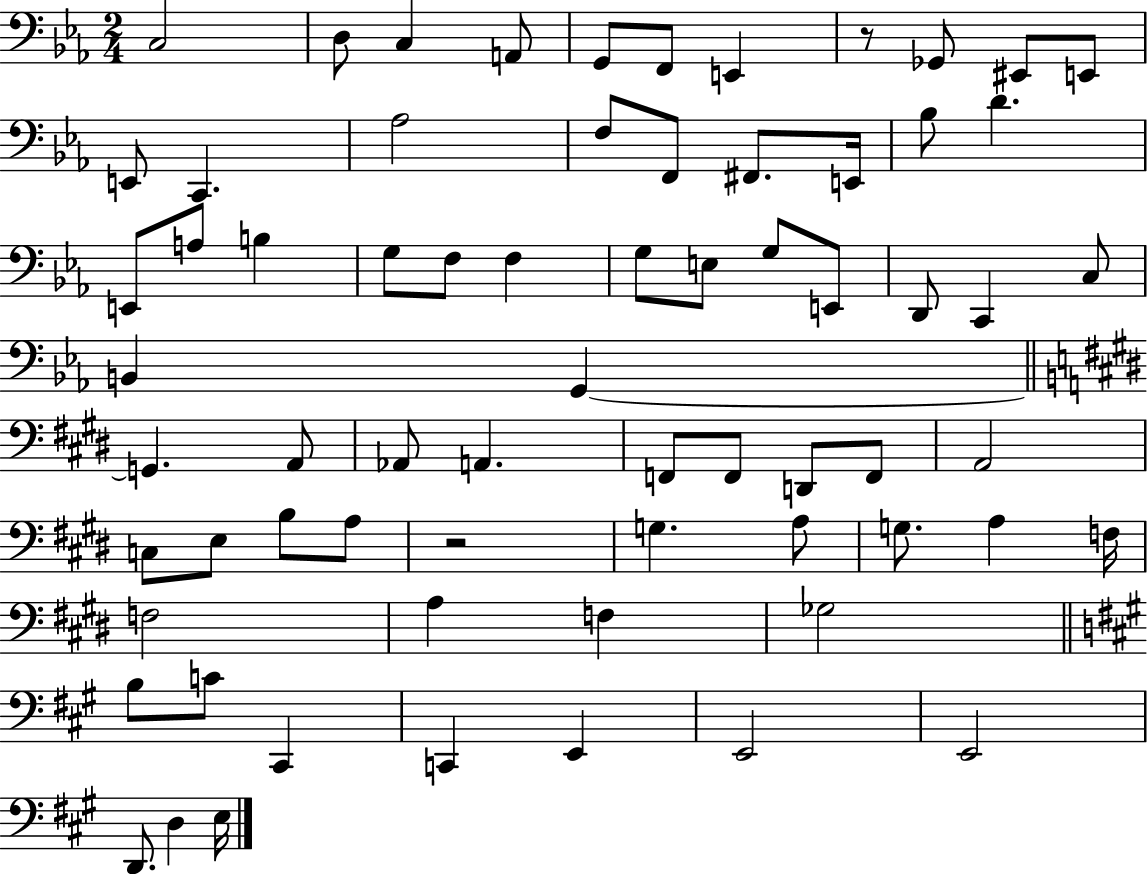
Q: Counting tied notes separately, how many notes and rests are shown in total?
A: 68